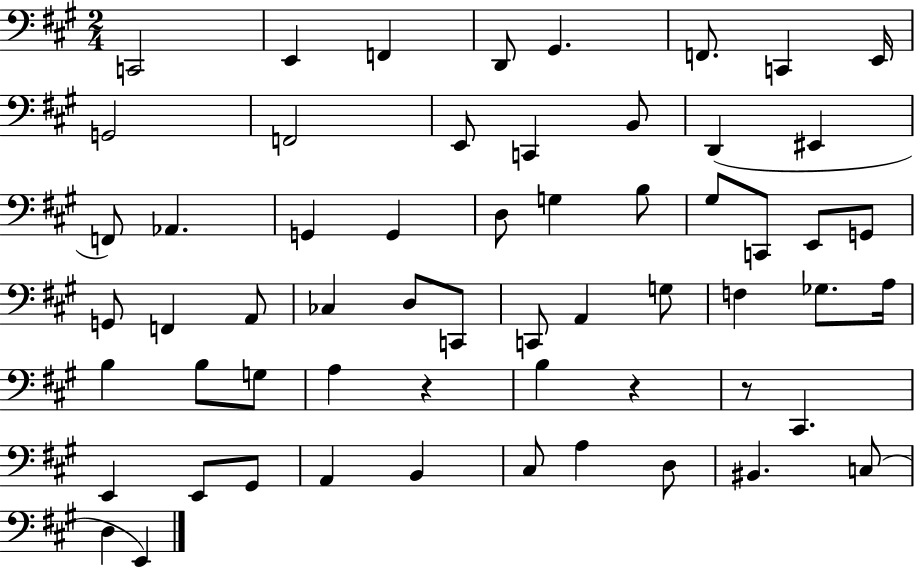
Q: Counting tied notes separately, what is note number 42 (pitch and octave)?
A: A3